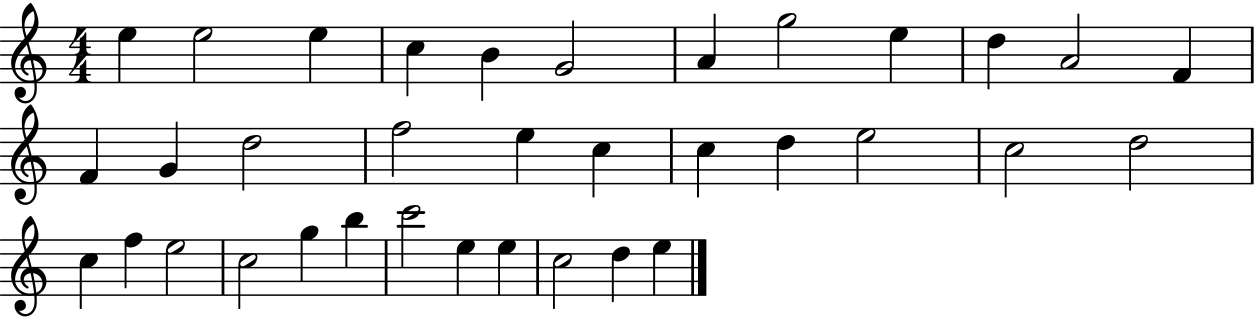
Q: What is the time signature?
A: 4/4